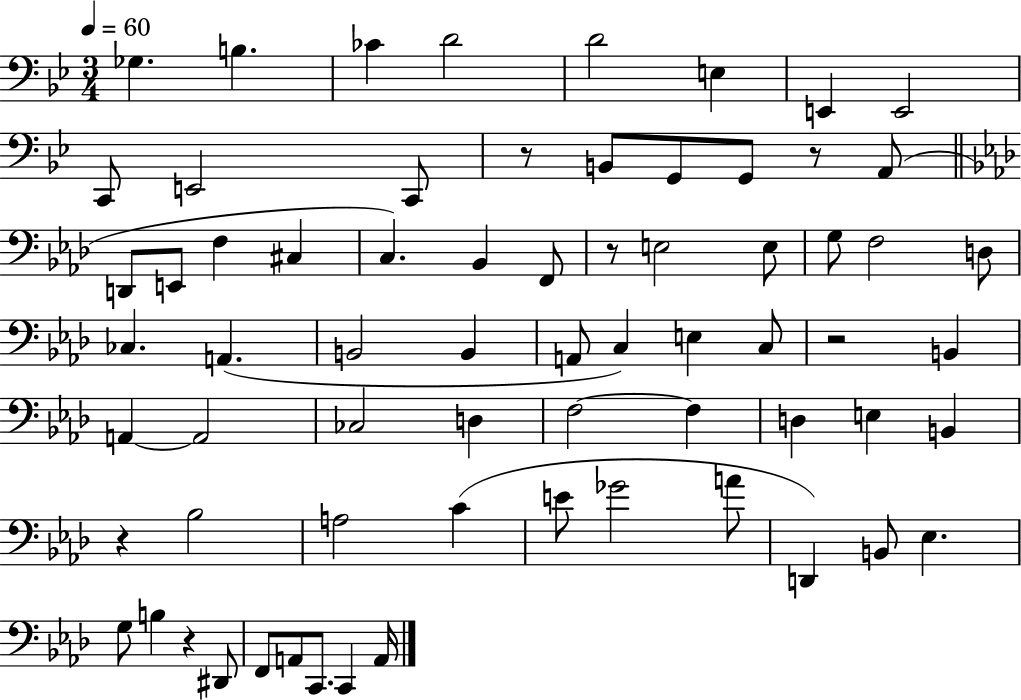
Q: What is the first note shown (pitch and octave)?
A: Gb3